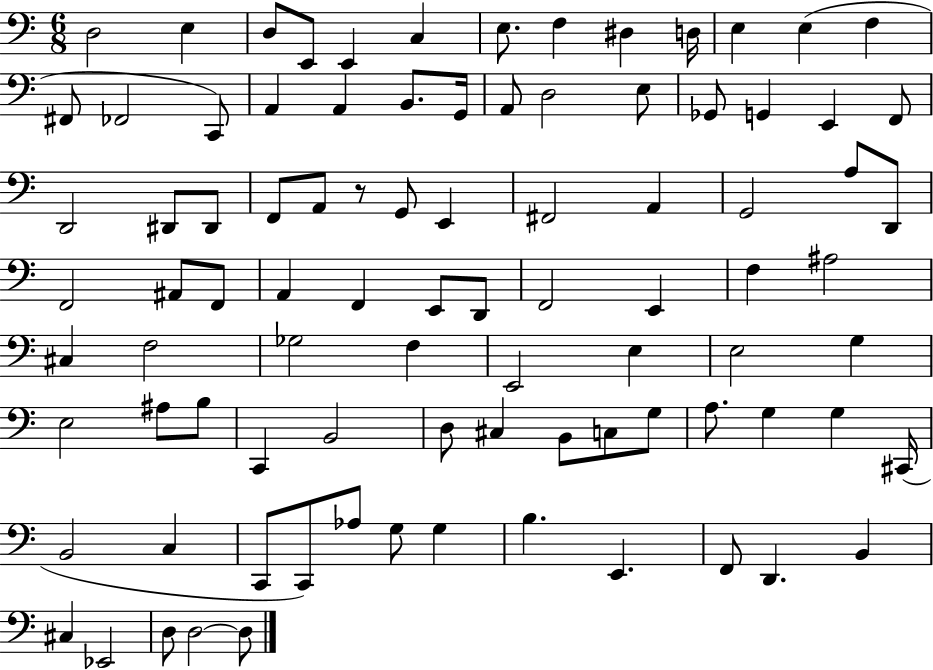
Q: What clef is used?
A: bass